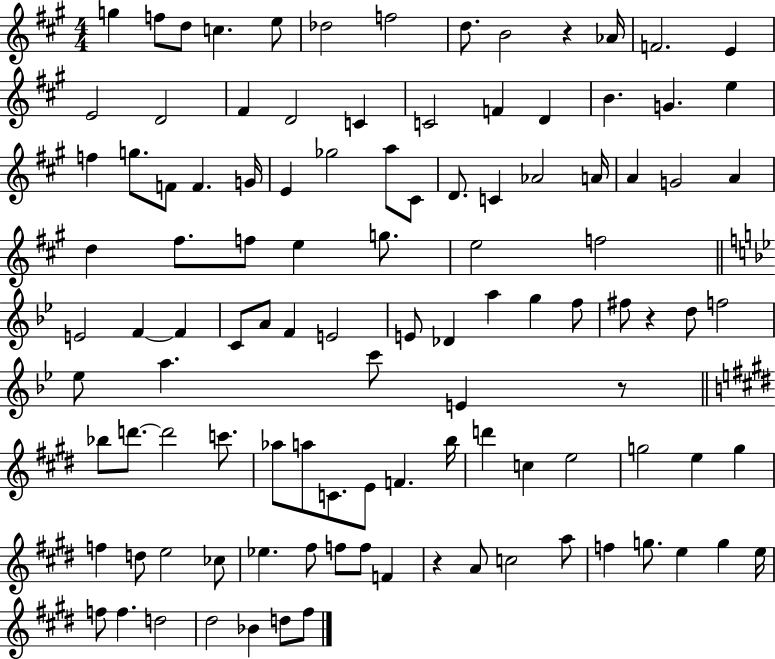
G5/q F5/e D5/e C5/q. E5/e Db5/h F5/h D5/e. B4/h R/q Ab4/s F4/h. E4/q E4/h D4/h F#4/q D4/h C4/q C4/h F4/q D4/q B4/q. G4/q. E5/q F5/q G5/e. F4/e F4/q. G4/s E4/q Gb5/h A5/e C#4/e D4/e. C4/q Ab4/h A4/s A4/q G4/h A4/q D5/q F#5/e. F5/e E5/q G5/e. E5/h F5/h E4/h F4/q F4/q C4/e A4/e F4/q E4/h E4/e Db4/q A5/q G5/q F5/e F#5/e R/q D5/e F5/h Eb5/e A5/q. C6/e E4/q R/e Bb5/e D6/e. D6/h C6/e. Ab5/e A5/e C4/e. E4/e F4/q. B5/s D6/q C5/q E5/h G5/h E5/q G5/q F5/q D5/e E5/h Cb5/e Eb5/q. F#5/e F5/e F5/e F4/q R/q A4/e C5/h A5/e F5/q G5/e. E5/q G5/q E5/s F5/e F5/q. D5/h D#5/h Bb4/q D5/e F#5/e